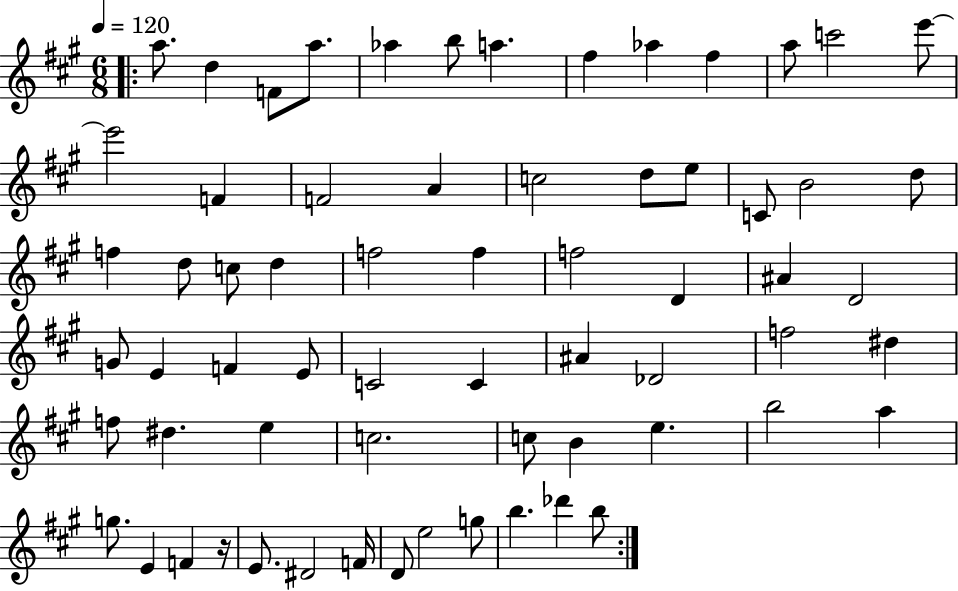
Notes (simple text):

A5/e. D5/q F4/e A5/e. Ab5/q B5/e A5/q. F#5/q Ab5/q F#5/q A5/e C6/h E6/e E6/h F4/q F4/h A4/q C5/h D5/e E5/e C4/e B4/h D5/e F5/q D5/e C5/e D5/q F5/h F5/q F5/h D4/q A#4/q D4/h G4/e E4/q F4/q E4/e C4/h C4/q A#4/q Db4/h F5/h D#5/q F5/e D#5/q. E5/q C5/h. C5/e B4/q E5/q. B5/h A5/q G5/e. E4/q F4/q R/s E4/e. D#4/h F4/s D4/e E5/h G5/e B5/q. Db6/q B5/e